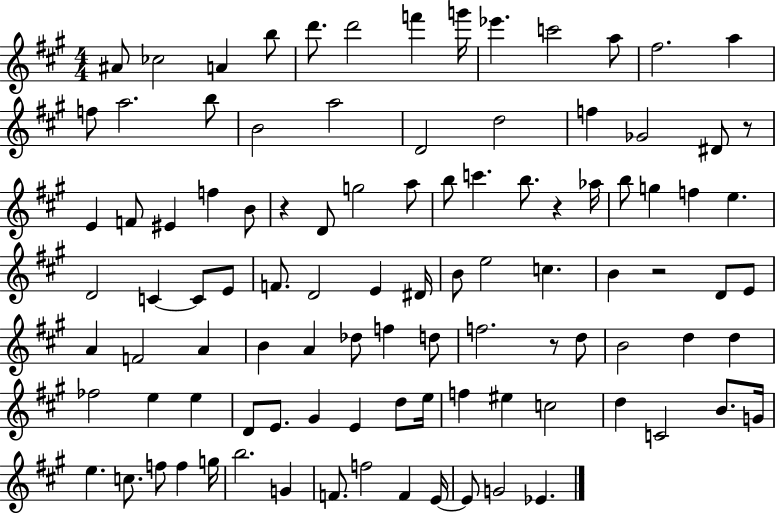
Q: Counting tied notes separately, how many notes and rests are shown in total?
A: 101